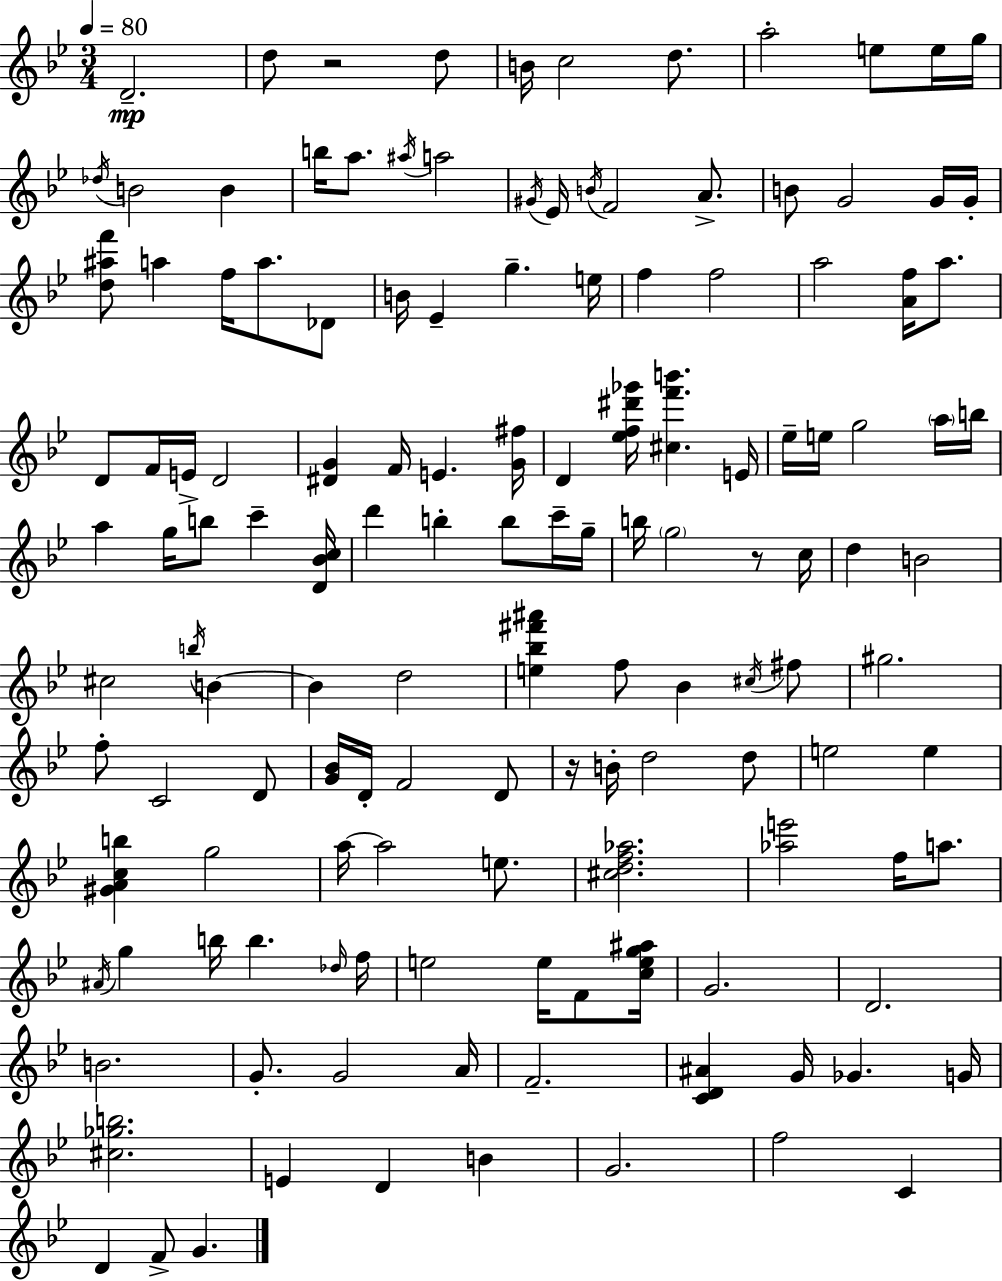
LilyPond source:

{
  \clef treble
  \numericTimeSignature
  \time 3/4
  \key bes \major
  \tempo 4 = 80
  d'2.--\mp | d''8 r2 d''8 | b'16 c''2 d''8. | a''2-. e''8 e''16 g''16 | \break \acciaccatura { des''16 } b'2 b'4 | b''16 a''8. \acciaccatura { ais''16 } a''2 | \acciaccatura { gis'16 } ees'16 \acciaccatura { b'16 } f'2 a'8.-> | b'8 g'2 g'16 g'16-. | \break <d'' ais'' f'''>8 a''4 f''16 a''8. des'8 | b'16 ees'4-- g''4.-- e''16 | f''4 f''2 | a''2 <a' f''>16 a''8. | \break d'8 f'16 e'16-> d'2 | <dis' g'>4 f'16 e'4. <g' fis''>16 | d'4 <ees'' f'' dis''' ges'''>16 <cis'' f''' b'''>4. e'16 | ees''16-- e''16 g''2 \parenthesize a''16 b''16 | \break a''4 g''16 b''8 c'''4-- <d' bes' c''>16 | d'''4 b''4-. b''8 c'''16-- g''16-- | b''16 \parenthesize g''2 r8 c''16 | d''4 b'2 | \break cis''2 \acciaccatura { b''16 } b'4~ | b'4 d''2 | <e'' bes'' fis''' ais'''>4 f''8 bes'4 \acciaccatura { cis''16 } fis''8 | gis''2. | \break f''8-. c'2 d'8 | <g' bes'>16 d'16-. f'2 d'8 | r16 b'16-. d''2 d''8 | e''2 e''4 | \break <gis' a' c'' b''>4 g''2 | a''16~ a''2 e''8. | <cis'' d'' f'' aes''>2. | <aes'' e'''>2 f''16 a''8. | \break \acciaccatura { ais'16 } g''4 b''16 b''4. \grace { des''16 } f''16 | e''2 e''16 f'8 <c'' e'' g'' ais''>16 | g'2. | d'2. | \break b'2. | g'8.-. g'2 a'16 | f'2.-- | <c' d' ais'>4 g'16 ges'4. g'16 | \break <cis'' ges'' b''>2. | e'4 d'4 b'4 | g'2. | f''2 c'4 | \break d'4 f'8-> g'4. | \bar "|."
}